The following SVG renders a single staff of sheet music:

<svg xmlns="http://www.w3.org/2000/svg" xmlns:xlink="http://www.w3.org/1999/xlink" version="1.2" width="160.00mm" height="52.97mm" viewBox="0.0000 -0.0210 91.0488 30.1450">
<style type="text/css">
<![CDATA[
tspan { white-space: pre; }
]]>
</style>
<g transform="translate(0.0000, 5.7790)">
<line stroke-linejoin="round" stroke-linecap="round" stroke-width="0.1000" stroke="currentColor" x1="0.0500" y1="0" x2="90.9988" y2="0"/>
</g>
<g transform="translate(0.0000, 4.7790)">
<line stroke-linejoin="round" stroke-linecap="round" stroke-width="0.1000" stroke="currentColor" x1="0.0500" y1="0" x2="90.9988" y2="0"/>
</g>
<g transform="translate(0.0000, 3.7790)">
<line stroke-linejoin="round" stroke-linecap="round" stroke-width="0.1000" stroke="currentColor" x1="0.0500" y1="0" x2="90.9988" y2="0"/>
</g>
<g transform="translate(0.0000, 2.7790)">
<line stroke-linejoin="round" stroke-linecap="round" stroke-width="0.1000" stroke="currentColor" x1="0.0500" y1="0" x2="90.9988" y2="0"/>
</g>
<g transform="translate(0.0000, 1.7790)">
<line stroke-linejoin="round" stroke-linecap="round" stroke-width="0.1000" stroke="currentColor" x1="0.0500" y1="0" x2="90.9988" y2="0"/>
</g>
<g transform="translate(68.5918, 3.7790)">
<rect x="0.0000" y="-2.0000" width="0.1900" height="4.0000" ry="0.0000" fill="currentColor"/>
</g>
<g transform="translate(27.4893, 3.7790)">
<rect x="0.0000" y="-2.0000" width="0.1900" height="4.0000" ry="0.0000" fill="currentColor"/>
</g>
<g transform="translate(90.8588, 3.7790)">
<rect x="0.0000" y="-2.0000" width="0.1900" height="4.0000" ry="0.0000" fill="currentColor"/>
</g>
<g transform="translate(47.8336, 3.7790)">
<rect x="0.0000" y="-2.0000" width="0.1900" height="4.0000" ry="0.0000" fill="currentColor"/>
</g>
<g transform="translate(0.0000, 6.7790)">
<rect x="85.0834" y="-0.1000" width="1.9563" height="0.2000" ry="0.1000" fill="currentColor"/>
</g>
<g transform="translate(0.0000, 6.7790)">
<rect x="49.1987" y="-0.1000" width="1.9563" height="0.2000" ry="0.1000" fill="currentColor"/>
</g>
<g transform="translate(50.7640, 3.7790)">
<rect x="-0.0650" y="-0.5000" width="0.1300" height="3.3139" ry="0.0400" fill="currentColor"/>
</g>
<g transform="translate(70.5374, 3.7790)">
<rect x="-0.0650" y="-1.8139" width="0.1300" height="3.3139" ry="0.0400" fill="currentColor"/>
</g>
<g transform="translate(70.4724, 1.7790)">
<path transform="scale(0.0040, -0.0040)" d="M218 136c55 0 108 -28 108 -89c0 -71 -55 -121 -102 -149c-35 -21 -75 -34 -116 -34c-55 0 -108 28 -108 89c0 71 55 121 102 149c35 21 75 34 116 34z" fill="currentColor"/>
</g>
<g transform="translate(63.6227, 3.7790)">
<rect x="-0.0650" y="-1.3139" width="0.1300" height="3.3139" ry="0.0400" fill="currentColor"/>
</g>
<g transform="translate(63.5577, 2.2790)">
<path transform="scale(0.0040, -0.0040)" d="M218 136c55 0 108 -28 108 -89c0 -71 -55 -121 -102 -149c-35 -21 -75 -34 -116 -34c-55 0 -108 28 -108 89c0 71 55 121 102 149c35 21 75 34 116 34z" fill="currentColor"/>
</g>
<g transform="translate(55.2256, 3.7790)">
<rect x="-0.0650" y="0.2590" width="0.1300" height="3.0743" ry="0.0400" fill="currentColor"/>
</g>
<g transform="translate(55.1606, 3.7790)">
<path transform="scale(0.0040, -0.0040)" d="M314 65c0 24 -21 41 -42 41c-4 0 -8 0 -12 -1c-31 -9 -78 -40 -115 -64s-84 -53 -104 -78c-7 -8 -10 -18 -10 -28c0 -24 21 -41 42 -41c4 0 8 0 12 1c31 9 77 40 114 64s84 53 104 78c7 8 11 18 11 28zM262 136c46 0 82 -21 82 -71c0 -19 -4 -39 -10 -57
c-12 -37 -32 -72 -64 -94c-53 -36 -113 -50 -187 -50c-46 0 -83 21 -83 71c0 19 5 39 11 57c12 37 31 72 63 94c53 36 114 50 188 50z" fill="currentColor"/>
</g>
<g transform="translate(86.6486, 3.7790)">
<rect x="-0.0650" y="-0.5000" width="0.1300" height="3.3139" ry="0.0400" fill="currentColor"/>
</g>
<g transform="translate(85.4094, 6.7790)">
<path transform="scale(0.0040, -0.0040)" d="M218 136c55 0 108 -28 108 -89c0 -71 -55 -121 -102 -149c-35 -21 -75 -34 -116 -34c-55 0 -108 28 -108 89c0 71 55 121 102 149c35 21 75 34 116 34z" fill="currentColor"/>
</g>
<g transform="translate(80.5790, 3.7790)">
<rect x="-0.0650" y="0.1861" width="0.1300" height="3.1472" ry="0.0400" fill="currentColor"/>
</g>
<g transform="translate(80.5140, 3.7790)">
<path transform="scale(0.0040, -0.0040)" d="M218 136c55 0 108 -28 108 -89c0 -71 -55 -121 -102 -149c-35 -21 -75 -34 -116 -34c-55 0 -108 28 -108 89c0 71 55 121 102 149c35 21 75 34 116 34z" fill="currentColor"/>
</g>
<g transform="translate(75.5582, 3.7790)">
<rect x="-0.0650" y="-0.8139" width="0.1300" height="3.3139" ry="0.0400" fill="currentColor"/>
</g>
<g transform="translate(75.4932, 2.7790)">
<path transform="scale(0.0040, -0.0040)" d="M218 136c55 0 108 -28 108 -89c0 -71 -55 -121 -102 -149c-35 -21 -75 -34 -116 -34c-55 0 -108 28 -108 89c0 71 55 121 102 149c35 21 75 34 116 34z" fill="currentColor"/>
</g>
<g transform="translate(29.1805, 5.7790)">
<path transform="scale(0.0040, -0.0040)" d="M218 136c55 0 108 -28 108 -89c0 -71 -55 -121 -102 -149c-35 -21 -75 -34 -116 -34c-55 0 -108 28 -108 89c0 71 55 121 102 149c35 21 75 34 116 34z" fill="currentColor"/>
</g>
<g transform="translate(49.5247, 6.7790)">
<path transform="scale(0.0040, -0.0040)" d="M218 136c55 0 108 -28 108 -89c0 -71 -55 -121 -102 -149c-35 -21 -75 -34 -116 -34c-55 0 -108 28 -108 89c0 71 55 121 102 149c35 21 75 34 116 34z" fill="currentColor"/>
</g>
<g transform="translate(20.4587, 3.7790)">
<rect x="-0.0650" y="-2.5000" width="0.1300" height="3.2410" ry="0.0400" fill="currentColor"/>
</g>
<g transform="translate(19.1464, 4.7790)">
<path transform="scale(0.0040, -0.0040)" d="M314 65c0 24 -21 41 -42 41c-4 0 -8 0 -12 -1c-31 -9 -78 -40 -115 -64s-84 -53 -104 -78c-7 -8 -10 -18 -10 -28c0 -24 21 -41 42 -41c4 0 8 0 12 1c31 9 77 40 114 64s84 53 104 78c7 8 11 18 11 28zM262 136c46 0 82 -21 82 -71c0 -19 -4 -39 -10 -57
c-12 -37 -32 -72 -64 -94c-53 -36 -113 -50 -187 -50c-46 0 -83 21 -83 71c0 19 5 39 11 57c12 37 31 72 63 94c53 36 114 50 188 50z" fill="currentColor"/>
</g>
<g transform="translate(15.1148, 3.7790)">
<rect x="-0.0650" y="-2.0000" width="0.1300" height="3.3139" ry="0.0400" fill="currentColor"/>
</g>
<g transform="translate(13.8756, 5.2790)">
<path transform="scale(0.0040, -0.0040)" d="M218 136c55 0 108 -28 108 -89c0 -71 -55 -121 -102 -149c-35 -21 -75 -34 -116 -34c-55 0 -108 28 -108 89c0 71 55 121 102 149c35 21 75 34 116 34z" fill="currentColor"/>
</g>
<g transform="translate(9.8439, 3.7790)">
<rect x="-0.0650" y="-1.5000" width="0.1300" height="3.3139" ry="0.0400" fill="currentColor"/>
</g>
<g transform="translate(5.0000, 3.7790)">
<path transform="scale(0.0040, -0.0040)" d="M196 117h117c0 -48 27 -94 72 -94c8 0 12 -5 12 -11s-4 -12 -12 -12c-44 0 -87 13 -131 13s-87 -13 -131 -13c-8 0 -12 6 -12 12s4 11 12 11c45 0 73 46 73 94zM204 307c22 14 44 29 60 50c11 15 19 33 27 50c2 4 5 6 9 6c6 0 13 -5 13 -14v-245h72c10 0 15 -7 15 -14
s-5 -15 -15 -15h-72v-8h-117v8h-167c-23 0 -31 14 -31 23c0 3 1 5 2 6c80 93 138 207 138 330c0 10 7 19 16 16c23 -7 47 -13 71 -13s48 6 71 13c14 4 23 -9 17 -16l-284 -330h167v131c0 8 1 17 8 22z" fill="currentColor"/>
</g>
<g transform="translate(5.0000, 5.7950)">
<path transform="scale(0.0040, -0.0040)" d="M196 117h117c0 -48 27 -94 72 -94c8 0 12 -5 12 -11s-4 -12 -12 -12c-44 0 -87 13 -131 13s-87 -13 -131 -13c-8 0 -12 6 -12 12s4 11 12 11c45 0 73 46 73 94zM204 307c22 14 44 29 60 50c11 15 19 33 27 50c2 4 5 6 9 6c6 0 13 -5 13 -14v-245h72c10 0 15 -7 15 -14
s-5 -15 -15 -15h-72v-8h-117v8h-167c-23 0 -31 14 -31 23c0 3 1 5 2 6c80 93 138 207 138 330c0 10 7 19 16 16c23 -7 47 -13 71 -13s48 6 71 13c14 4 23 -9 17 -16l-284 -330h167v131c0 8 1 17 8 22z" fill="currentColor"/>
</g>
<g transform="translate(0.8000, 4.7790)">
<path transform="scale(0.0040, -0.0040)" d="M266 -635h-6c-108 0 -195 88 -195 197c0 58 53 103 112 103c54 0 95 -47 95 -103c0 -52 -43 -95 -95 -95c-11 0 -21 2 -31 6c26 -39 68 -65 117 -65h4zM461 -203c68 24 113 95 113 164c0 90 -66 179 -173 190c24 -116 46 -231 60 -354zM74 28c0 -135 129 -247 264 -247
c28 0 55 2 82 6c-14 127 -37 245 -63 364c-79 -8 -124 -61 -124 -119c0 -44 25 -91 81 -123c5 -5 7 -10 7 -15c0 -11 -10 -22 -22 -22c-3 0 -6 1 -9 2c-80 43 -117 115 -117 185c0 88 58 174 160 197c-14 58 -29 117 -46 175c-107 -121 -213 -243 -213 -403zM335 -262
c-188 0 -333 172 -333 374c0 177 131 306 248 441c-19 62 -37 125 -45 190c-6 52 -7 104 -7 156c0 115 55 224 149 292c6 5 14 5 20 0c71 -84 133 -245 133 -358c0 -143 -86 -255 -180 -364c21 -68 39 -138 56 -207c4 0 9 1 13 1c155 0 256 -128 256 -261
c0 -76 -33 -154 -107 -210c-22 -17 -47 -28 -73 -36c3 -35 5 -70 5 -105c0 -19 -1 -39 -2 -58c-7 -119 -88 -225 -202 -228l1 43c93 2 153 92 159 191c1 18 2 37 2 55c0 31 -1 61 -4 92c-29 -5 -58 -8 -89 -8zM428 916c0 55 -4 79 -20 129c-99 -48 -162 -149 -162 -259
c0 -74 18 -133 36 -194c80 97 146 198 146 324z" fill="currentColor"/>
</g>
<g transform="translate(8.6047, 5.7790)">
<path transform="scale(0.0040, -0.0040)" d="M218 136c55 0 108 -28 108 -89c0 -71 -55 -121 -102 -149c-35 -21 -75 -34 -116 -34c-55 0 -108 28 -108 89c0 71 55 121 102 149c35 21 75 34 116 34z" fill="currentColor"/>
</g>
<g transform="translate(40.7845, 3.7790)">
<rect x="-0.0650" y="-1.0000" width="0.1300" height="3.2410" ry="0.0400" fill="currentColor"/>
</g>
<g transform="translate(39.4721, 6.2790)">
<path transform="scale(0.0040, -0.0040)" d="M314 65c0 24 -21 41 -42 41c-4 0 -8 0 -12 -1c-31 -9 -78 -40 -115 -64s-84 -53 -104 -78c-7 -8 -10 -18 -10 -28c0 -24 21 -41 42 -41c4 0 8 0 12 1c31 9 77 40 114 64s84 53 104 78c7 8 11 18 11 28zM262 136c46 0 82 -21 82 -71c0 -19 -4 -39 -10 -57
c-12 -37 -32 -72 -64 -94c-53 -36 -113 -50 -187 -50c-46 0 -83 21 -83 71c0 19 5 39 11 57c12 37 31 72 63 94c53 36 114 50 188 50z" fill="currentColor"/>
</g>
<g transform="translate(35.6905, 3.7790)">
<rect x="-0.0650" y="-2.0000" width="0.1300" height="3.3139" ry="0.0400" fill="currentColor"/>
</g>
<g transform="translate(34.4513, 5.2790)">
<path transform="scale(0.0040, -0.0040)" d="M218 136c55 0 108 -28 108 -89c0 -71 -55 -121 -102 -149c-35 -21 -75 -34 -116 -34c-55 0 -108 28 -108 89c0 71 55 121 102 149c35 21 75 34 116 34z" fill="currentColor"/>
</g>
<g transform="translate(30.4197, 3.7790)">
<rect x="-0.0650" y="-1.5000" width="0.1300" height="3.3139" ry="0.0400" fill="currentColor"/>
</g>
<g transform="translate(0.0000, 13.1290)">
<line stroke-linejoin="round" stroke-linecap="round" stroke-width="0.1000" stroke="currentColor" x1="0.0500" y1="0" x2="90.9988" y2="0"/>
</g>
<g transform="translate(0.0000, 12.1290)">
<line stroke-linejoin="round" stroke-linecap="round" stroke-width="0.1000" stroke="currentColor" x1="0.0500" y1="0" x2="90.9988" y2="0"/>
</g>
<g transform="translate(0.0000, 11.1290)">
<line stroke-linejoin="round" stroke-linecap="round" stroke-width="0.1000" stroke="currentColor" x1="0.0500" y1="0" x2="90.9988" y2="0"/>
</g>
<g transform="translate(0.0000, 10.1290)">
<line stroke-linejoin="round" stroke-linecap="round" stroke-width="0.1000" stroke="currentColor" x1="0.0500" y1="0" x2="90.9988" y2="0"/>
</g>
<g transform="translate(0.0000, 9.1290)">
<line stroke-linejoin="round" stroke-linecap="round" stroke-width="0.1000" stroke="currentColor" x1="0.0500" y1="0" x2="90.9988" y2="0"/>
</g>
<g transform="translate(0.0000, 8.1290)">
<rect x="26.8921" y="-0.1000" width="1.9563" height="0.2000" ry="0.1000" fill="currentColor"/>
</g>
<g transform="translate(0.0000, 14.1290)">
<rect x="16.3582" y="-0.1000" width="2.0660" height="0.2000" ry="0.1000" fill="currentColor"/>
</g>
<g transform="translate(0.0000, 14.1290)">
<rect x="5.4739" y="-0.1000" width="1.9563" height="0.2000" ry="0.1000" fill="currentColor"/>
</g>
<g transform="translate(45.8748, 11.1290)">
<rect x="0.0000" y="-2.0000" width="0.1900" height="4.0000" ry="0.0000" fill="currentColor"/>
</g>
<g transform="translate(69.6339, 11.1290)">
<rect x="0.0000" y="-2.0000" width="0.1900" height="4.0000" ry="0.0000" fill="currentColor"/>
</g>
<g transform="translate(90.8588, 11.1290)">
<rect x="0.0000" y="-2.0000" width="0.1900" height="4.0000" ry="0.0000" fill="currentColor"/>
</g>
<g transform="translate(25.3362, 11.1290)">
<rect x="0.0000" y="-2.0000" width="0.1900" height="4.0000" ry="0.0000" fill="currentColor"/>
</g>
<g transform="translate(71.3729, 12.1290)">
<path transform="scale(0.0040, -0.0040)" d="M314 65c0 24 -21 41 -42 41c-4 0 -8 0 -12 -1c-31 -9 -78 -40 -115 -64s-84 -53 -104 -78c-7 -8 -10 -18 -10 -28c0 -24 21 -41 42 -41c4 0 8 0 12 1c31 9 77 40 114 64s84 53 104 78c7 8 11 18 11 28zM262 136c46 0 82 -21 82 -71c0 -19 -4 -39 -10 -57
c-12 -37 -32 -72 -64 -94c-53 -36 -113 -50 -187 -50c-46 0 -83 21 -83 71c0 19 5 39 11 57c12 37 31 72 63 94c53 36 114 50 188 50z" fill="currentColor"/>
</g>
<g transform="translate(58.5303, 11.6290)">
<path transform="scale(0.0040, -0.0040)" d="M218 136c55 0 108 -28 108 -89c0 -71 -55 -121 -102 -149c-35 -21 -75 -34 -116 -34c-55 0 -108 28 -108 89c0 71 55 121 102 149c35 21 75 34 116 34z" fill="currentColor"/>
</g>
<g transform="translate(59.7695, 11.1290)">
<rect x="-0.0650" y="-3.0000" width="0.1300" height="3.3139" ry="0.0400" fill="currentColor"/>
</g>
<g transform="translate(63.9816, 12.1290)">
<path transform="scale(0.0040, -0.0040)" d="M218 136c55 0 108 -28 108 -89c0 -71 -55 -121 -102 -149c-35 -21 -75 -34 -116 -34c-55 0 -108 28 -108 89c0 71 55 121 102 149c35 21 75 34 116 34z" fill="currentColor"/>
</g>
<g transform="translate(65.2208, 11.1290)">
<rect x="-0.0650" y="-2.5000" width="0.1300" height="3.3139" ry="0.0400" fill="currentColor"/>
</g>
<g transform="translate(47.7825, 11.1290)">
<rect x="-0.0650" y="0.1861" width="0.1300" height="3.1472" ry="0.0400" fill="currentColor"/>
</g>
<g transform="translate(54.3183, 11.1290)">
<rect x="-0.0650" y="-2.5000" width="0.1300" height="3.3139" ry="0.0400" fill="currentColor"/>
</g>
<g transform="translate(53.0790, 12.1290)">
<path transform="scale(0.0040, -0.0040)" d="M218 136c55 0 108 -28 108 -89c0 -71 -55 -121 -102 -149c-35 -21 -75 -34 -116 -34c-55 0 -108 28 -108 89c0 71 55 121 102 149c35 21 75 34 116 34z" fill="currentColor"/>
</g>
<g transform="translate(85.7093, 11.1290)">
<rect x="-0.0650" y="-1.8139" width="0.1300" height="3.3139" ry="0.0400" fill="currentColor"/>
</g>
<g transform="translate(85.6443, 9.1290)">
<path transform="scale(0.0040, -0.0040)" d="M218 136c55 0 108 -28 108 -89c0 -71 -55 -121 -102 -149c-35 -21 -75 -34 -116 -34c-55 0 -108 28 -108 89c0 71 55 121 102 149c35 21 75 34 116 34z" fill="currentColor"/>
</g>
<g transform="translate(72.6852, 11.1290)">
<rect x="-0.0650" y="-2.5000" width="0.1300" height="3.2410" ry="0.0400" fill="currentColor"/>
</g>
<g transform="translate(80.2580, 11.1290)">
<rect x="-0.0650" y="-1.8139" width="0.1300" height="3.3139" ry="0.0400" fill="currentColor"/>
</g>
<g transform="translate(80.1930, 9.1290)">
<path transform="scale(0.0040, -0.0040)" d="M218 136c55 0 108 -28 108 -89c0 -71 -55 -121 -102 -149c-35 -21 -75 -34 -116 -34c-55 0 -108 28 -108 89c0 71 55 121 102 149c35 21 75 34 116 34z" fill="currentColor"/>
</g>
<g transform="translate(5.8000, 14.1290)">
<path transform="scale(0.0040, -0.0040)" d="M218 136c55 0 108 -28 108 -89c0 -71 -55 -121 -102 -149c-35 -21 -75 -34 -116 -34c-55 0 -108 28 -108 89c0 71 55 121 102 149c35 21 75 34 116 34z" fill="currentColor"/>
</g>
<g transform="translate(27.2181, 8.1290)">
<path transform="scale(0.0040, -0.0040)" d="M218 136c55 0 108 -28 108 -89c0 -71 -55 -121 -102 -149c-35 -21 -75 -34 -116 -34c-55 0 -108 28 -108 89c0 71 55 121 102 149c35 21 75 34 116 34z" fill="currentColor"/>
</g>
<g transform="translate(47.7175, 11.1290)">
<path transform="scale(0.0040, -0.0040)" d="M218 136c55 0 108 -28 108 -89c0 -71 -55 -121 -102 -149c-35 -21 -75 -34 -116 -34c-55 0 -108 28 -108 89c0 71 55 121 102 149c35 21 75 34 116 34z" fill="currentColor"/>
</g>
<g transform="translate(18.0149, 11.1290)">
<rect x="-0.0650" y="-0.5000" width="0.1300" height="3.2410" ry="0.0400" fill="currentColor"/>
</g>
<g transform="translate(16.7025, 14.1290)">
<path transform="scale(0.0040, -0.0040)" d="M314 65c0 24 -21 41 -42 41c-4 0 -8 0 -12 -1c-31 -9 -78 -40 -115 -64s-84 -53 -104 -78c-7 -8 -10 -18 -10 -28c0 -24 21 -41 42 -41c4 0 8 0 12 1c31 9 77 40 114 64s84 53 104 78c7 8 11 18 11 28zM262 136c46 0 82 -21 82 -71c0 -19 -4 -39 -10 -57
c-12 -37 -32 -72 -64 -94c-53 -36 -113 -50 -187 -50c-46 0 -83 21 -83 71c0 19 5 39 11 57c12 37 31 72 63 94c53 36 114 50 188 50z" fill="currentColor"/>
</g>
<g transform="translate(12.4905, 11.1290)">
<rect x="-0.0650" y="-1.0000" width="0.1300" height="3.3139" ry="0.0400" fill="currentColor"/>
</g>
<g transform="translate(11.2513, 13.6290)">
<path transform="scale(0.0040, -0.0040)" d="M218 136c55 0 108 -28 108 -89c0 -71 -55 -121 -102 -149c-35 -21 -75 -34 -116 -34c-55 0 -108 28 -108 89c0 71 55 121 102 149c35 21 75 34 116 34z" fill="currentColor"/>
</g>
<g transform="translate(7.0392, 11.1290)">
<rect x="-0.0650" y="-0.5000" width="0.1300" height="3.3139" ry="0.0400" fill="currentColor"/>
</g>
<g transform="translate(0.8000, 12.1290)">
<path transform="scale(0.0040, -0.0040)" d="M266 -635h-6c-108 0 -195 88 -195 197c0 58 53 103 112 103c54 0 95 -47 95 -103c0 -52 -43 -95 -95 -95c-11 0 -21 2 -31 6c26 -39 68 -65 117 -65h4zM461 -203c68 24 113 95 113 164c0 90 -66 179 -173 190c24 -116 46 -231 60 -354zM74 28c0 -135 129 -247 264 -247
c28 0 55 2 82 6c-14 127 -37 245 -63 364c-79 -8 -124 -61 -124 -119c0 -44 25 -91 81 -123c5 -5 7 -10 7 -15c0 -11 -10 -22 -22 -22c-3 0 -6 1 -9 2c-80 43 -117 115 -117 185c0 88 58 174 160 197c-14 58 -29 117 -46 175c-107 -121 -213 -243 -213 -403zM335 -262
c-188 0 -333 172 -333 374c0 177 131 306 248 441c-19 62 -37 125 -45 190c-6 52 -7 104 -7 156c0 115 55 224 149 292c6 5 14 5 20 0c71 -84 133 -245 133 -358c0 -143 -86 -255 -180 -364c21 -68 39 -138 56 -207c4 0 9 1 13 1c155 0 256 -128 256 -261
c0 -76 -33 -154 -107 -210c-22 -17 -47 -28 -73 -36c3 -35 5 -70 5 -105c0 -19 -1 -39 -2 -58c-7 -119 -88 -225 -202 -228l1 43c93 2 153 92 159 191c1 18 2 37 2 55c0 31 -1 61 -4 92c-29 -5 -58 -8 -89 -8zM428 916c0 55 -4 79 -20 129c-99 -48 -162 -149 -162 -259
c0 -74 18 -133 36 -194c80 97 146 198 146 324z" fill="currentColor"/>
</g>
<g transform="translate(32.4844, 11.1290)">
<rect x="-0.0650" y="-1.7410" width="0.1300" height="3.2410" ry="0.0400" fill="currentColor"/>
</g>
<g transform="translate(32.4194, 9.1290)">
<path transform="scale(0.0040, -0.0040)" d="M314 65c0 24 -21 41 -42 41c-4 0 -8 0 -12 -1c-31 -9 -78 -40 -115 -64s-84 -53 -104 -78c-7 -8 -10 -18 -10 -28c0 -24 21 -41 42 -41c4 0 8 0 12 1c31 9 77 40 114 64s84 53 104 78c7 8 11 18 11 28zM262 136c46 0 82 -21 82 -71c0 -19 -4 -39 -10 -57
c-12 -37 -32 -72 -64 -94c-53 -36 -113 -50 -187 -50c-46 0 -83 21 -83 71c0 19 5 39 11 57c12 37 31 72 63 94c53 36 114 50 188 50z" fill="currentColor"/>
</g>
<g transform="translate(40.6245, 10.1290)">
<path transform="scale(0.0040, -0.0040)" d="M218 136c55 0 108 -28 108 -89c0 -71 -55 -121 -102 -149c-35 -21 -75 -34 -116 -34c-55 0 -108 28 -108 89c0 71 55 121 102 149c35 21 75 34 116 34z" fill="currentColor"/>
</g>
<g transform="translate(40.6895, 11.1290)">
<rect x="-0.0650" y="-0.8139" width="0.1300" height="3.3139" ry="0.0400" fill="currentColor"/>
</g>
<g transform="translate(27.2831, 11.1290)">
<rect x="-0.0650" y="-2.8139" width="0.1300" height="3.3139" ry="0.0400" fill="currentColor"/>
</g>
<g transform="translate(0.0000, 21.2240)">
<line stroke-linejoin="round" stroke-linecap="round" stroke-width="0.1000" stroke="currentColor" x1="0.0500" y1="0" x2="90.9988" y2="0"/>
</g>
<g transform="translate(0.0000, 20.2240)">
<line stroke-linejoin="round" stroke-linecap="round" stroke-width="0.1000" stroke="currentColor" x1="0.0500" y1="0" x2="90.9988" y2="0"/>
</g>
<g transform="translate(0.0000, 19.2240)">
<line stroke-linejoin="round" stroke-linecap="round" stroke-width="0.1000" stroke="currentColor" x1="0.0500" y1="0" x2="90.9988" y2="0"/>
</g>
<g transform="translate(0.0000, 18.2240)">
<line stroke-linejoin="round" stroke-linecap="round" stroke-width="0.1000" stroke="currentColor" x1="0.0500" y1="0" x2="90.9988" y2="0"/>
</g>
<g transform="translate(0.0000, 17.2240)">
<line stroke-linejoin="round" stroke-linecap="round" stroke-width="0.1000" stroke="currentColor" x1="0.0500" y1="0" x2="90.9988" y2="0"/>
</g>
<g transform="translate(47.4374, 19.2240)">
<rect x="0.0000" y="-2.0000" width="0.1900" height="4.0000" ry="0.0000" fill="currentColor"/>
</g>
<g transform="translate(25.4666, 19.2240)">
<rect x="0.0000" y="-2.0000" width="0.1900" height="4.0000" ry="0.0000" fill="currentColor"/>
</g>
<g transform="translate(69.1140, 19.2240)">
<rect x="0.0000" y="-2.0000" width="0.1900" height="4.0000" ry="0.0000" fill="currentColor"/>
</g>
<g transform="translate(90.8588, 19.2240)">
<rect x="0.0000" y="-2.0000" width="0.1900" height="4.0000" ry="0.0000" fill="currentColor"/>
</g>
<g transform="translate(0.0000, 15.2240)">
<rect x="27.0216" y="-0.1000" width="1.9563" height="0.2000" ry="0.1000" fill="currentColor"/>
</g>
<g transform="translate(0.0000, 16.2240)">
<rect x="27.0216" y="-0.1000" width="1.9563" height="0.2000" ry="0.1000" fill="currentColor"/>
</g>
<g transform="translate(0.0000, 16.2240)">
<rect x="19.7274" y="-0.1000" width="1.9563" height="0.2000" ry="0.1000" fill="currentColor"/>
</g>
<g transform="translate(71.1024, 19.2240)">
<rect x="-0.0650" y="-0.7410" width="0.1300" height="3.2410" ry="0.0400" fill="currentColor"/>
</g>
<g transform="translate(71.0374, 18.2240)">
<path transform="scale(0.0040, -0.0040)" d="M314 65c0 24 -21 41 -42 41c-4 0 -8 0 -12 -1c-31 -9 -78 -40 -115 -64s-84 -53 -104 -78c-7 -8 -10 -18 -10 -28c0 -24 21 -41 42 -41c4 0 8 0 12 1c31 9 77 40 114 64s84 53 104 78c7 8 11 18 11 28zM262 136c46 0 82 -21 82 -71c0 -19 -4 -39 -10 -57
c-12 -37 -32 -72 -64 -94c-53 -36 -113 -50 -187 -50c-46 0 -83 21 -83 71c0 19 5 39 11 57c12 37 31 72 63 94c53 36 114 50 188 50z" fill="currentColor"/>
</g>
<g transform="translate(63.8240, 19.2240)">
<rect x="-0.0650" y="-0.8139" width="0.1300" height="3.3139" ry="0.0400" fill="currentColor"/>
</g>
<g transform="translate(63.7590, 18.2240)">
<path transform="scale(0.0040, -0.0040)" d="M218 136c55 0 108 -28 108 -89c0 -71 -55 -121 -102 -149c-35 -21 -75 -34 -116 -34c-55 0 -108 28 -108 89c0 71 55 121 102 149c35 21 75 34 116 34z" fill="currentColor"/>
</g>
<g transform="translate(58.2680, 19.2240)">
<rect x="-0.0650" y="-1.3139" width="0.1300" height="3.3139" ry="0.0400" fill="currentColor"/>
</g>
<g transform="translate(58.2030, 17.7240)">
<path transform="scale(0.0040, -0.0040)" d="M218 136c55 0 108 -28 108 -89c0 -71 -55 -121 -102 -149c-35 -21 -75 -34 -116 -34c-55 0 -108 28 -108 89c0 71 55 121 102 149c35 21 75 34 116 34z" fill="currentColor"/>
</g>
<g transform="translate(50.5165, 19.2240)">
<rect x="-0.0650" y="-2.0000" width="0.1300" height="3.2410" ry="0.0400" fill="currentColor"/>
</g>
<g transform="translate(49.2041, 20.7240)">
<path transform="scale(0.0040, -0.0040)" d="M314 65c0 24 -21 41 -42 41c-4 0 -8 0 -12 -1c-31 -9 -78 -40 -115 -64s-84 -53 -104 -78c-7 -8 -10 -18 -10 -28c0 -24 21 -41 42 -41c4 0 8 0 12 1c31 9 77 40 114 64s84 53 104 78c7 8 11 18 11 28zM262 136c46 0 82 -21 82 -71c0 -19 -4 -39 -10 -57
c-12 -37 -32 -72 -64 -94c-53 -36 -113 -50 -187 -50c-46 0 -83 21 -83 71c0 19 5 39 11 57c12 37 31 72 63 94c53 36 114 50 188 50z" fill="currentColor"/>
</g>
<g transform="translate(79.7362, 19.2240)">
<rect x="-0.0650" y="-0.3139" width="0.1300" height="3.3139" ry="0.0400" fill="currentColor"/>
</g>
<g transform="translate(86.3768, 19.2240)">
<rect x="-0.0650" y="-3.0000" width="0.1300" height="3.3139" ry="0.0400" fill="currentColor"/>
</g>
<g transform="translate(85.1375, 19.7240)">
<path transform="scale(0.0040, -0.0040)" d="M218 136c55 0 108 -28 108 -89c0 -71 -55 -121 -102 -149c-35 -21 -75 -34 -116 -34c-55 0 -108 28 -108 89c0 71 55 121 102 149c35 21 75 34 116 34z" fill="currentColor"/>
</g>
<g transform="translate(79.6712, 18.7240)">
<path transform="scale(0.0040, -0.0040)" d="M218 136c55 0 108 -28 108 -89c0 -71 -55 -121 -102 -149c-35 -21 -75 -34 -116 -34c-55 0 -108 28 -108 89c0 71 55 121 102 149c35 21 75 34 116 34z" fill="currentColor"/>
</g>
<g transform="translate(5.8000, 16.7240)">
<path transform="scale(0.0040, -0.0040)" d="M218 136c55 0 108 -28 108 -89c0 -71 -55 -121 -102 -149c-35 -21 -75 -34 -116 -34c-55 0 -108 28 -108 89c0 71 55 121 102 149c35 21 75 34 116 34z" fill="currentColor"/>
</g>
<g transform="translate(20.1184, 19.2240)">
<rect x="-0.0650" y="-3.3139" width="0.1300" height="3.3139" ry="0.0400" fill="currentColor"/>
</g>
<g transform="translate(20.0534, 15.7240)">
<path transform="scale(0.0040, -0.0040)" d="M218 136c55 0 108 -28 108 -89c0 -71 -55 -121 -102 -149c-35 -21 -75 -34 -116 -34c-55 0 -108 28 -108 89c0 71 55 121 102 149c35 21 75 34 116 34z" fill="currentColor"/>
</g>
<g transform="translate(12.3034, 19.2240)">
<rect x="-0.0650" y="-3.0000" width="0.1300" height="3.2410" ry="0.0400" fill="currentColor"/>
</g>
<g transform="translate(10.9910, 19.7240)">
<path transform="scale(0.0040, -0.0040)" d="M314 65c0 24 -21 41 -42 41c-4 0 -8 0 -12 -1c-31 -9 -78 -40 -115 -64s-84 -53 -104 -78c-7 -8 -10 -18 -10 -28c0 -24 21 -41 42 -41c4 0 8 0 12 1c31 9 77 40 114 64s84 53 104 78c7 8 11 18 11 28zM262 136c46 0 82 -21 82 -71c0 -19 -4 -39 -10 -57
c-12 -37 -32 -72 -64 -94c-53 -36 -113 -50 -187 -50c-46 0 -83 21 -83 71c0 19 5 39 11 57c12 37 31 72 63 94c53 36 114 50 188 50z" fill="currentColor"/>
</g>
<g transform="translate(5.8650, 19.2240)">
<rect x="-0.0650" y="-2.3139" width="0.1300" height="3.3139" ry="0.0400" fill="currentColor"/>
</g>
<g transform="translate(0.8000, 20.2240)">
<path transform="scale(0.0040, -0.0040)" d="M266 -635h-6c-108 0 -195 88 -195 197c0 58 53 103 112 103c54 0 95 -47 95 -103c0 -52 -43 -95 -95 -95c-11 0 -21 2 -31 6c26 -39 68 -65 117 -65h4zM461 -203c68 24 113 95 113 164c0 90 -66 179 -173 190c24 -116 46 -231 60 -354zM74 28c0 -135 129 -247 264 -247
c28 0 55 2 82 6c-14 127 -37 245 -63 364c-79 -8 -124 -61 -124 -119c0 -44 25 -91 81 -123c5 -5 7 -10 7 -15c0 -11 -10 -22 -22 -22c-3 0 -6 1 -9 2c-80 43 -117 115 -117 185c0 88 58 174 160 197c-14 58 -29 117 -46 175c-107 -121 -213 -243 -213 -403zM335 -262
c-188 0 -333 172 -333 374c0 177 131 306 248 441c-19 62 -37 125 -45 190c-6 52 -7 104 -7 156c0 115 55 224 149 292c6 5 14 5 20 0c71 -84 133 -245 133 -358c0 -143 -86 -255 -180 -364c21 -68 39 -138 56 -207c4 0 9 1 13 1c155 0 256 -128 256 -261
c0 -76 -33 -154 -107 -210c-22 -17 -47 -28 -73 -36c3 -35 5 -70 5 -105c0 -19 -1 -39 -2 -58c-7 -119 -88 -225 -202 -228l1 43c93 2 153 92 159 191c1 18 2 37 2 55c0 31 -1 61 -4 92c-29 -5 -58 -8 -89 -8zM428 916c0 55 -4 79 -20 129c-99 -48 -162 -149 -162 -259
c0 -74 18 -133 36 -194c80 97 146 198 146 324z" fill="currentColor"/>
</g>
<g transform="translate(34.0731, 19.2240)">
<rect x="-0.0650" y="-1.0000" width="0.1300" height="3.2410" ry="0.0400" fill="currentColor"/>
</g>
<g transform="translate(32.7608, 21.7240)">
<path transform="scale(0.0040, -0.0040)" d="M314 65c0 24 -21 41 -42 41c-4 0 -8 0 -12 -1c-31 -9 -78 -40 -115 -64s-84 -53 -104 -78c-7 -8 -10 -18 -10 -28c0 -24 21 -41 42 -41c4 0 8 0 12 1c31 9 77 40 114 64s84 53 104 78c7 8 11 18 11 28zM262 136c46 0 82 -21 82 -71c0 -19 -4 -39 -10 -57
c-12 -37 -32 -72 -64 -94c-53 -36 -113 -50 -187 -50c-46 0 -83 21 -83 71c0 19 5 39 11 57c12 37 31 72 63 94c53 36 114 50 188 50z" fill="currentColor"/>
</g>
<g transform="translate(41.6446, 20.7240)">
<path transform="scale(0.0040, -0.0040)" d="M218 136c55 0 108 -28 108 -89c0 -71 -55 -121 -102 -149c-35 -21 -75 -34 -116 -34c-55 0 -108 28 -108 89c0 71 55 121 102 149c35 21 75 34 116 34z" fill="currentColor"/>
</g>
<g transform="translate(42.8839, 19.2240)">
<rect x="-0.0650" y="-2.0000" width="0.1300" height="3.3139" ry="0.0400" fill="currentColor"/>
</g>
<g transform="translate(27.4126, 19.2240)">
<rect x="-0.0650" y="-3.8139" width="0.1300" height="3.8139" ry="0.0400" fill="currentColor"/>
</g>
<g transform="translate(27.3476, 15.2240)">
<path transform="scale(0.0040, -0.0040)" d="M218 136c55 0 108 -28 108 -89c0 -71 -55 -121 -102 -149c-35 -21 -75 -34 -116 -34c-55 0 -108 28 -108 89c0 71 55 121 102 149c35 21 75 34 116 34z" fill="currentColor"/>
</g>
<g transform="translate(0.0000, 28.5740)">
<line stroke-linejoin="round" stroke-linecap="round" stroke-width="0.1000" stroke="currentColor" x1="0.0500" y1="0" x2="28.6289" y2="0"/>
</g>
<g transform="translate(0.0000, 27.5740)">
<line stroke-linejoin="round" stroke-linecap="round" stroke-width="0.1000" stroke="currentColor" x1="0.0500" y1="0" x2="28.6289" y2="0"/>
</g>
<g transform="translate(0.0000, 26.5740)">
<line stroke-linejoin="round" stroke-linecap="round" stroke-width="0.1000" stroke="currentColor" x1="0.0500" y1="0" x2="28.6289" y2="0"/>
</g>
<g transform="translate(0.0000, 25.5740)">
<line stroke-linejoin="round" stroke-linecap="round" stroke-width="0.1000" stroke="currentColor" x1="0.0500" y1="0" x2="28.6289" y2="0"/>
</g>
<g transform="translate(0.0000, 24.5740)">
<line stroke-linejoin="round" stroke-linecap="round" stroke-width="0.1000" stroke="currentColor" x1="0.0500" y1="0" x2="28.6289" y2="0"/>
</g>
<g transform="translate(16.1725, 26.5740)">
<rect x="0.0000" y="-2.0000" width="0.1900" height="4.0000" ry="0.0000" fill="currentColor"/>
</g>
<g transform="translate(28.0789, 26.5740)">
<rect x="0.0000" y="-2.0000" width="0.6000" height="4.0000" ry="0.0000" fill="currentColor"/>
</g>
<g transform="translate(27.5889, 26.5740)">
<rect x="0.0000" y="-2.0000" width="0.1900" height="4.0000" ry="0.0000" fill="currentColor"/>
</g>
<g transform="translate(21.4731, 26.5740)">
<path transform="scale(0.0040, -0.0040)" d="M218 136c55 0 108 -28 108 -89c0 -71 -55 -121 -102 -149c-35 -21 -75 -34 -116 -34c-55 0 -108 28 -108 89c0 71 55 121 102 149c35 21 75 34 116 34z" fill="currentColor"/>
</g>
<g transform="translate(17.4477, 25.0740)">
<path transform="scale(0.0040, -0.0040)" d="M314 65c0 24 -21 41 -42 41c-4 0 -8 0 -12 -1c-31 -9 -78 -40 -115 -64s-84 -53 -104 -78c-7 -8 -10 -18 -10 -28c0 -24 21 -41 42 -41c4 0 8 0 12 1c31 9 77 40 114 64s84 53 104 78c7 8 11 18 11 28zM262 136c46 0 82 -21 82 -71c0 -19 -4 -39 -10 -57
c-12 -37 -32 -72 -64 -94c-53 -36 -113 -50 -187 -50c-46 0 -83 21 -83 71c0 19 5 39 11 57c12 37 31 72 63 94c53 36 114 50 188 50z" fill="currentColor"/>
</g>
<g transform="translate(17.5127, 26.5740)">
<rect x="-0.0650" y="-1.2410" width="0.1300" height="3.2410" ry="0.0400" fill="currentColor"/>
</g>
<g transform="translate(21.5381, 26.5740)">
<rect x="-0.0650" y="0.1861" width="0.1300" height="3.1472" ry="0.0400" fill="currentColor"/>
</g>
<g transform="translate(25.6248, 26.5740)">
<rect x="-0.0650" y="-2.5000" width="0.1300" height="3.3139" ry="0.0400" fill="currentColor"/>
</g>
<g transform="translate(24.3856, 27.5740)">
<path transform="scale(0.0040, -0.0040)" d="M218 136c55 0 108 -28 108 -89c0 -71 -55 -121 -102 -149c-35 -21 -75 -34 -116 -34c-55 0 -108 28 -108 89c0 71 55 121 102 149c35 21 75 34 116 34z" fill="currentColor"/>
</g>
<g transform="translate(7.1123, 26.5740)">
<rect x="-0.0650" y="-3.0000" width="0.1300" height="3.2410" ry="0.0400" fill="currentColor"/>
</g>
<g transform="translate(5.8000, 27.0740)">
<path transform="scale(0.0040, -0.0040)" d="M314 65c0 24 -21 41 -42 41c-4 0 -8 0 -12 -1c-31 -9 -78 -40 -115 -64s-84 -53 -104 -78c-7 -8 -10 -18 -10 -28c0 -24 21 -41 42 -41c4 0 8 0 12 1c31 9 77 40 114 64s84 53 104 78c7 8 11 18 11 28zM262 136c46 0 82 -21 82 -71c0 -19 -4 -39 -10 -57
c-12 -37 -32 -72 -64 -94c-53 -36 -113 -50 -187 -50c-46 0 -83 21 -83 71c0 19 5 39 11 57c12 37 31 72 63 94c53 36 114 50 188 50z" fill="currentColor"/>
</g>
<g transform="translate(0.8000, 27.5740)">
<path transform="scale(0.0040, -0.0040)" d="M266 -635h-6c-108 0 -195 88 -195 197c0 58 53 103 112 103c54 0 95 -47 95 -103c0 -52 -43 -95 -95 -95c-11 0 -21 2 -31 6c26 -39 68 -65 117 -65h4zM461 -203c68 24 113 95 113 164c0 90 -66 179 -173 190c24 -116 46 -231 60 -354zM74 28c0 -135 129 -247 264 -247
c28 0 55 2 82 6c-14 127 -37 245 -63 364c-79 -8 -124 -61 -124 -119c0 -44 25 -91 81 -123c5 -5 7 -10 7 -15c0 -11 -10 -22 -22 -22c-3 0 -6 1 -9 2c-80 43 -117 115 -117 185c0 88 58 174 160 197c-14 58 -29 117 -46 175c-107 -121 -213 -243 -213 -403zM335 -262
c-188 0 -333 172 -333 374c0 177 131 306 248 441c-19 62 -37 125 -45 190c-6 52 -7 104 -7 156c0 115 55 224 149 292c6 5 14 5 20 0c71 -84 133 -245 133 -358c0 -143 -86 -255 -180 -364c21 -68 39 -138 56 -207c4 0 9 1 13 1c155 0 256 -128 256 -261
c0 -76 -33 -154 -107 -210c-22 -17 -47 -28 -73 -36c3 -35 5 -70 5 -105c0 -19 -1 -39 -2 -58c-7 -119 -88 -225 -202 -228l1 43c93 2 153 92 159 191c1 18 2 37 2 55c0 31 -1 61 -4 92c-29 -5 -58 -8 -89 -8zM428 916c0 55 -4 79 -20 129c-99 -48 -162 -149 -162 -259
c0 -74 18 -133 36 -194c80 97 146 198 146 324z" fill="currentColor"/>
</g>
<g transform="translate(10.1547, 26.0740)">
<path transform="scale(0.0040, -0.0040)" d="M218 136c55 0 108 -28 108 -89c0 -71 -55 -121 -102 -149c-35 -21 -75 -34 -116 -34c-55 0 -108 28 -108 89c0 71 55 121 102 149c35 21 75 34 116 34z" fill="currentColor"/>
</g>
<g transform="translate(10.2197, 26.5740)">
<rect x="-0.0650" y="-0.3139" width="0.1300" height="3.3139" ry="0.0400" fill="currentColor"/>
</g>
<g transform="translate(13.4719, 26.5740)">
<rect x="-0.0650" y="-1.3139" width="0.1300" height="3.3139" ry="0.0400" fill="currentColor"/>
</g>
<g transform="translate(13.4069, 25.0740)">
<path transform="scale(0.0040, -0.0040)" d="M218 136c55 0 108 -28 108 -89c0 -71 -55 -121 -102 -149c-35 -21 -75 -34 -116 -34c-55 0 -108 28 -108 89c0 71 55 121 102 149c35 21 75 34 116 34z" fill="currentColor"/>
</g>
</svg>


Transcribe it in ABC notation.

X:1
T:
M:4/4
L:1/8
K:C
E2 F2 G4 | E2 F2 D4 | C2 B4 e2 | f2 d2 B2 C2 |
C2 D2 C4 | a2 f4 d2 | B2 G2 A2 G2 | G4 f2 f2 |
g2 A4 b2 | c'2 D4 F2 | F4 e2 d2 | d4 c2 A2 |
A4 c2 e2 | e4 B2 G2 |]